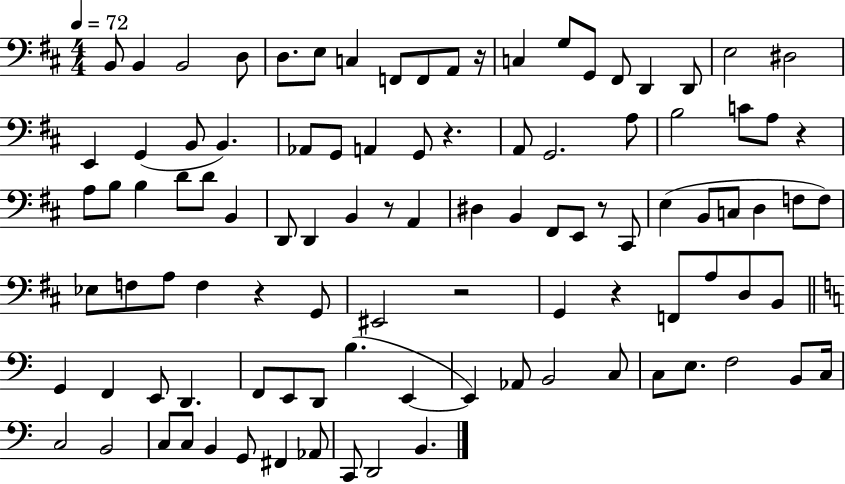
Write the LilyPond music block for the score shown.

{
  \clef bass
  \numericTimeSignature
  \time 4/4
  \key d \major
  \tempo 4 = 72
  b,8 b,4 b,2 d8 | d8. e8 c4 f,8 f,8 a,8 r16 | c4 g8 g,8 fis,8 d,4 d,8 | e2 dis2 | \break e,4 g,4( b,8 b,4.) | aes,8 g,8 a,4 g,8 r4. | a,8 g,2. a8 | b2 c'8 a8 r4 | \break a8 b8 b4 d'8 d'8 b,4 | d,8 d,4 b,4 r8 a,4 | dis4 b,4 fis,8 e,8 r8 cis,8 | e4( b,8 c8 d4 f8 f8) | \break ees8 f8 a8 f4 r4 g,8 | eis,2 r2 | g,4 r4 f,8 a8 d8 b,8 | \bar "||" \break \key a \minor g,4 f,4 e,8 d,4. | f,8 e,8 d,8 b4.( e,4~ | e,4) aes,8 b,2 c8 | c8 e8. f2 b,8 c16 | \break c2 b,2 | c8 c8 b,4 g,8 fis,4 aes,8 | c,8 d,2 b,4. | \bar "|."
}